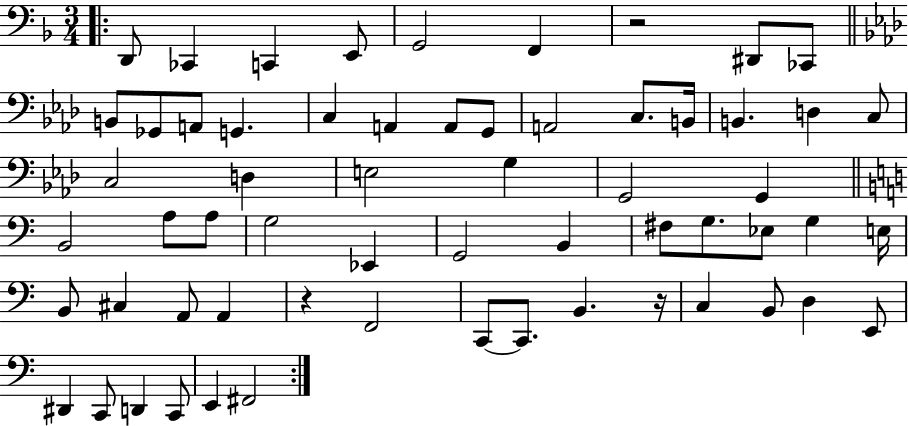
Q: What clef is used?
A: bass